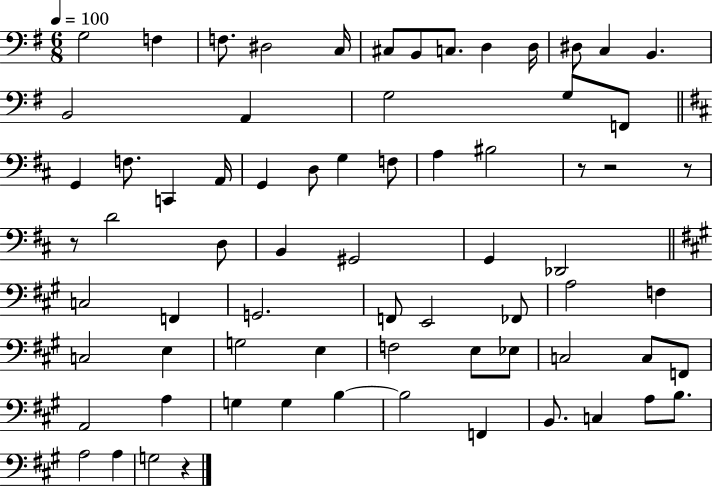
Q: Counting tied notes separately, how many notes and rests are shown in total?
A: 71